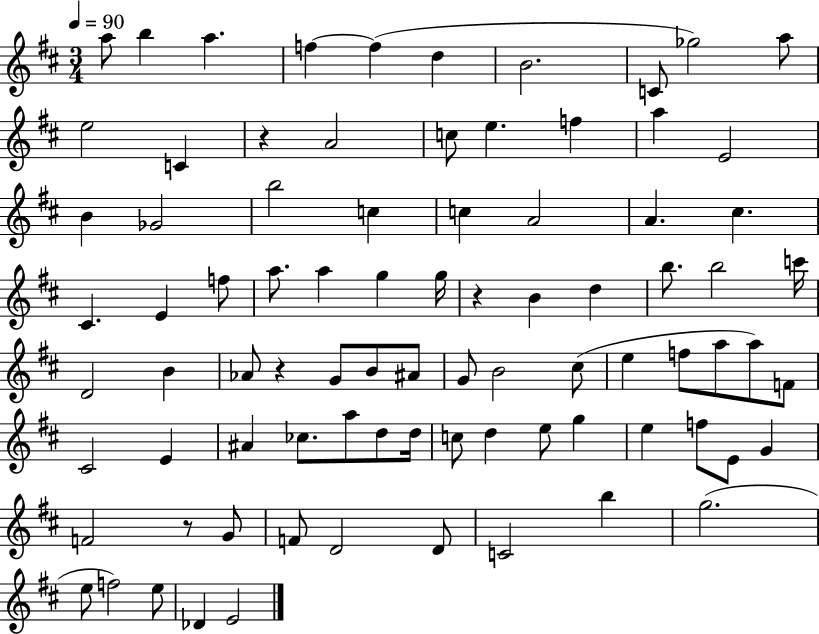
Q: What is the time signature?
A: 3/4